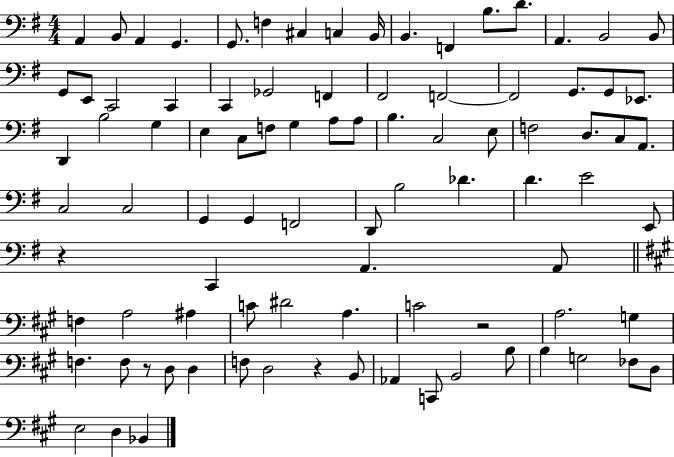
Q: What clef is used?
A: bass